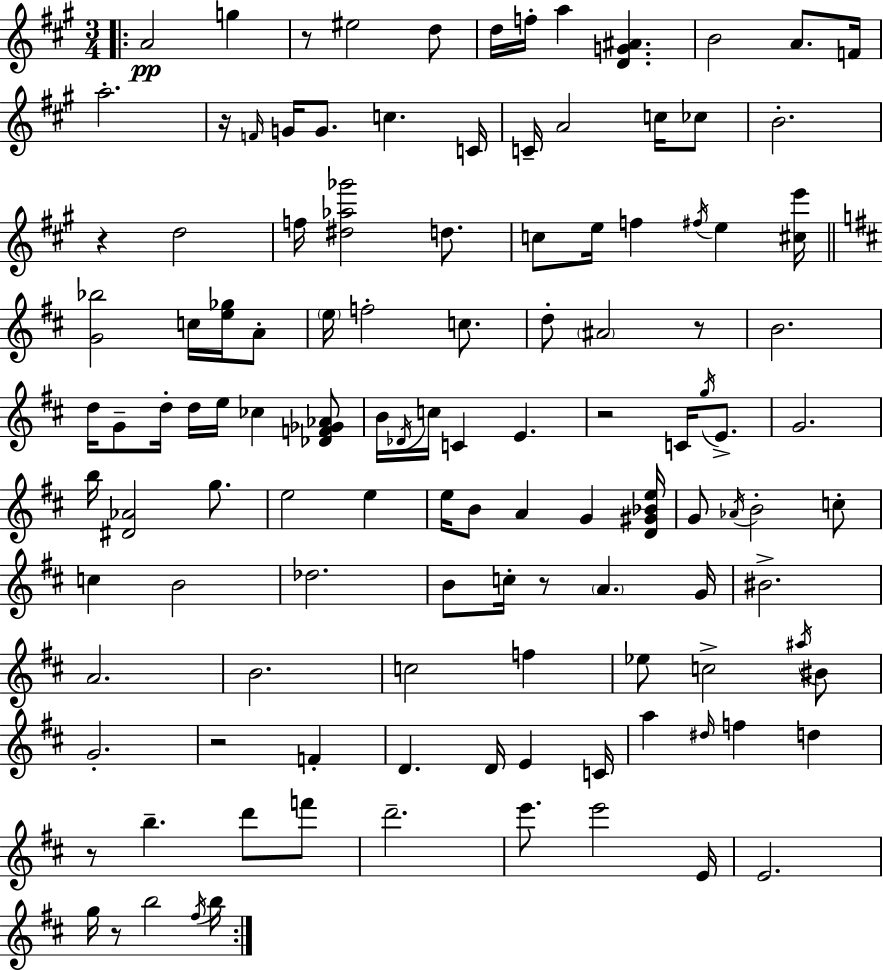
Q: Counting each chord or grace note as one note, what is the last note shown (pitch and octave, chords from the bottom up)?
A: B5